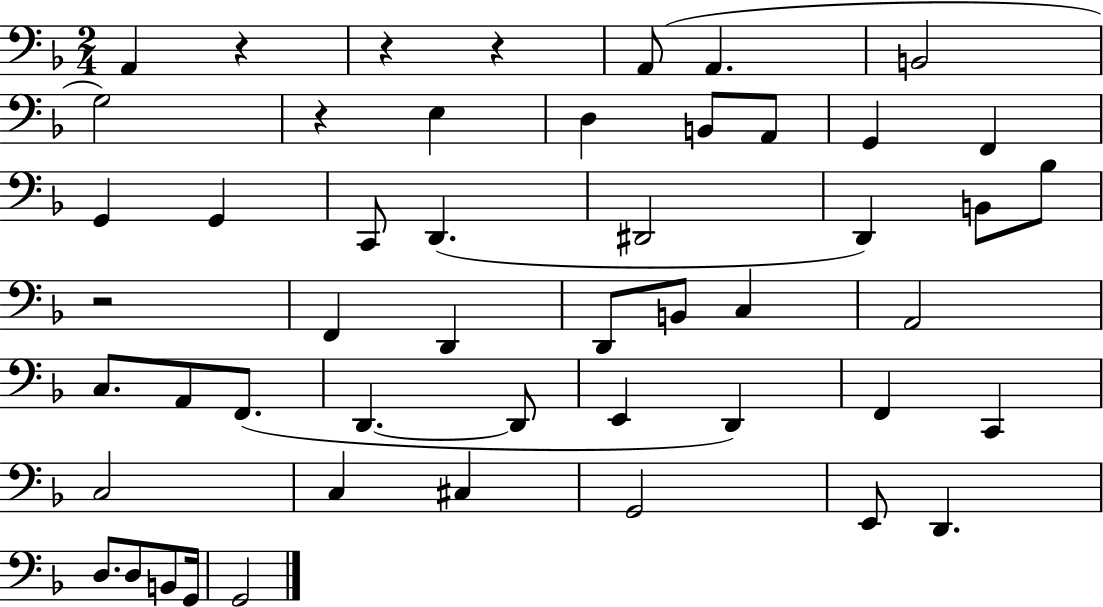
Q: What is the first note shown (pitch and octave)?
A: A2